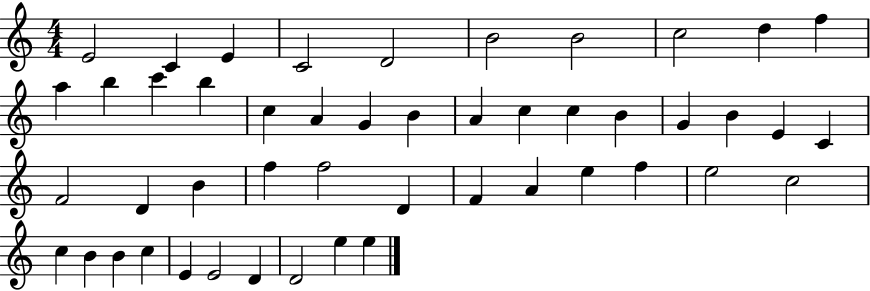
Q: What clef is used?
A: treble